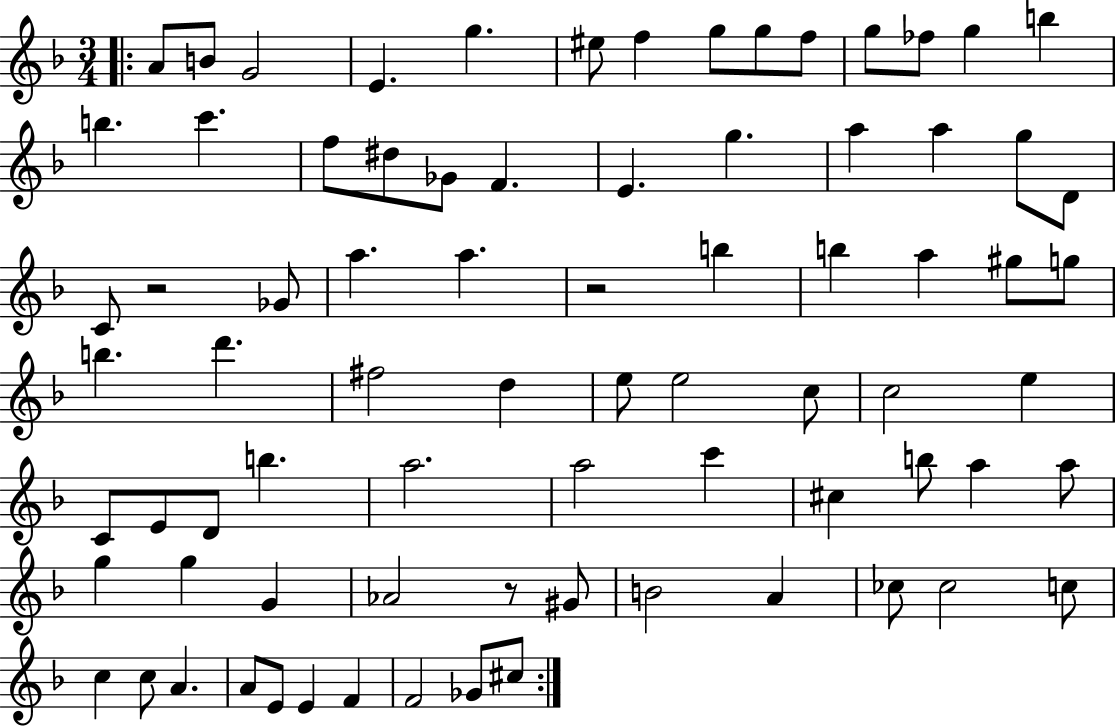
{
  \clef treble
  \numericTimeSignature
  \time 3/4
  \key f \major
  \repeat volta 2 { \bar ".|:" a'8 b'8 g'2 | e'4. g''4. | eis''8 f''4 g''8 g''8 f''8 | g''8 fes''8 g''4 b''4 | \break b''4. c'''4. | f''8 dis''8 ges'8 f'4. | e'4. g''4. | a''4 a''4 g''8 d'8 | \break c'8 r2 ges'8 | a''4. a''4. | r2 b''4 | b''4 a''4 gis''8 g''8 | \break b''4. d'''4. | fis''2 d''4 | e''8 e''2 c''8 | c''2 e''4 | \break c'8 e'8 d'8 b''4. | a''2. | a''2 c'''4 | cis''4 b''8 a''4 a''8 | \break g''4 g''4 g'4 | aes'2 r8 gis'8 | b'2 a'4 | ces''8 ces''2 c''8 | \break c''4 c''8 a'4. | a'8 e'8 e'4 f'4 | f'2 ges'8 cis''8 | }
}